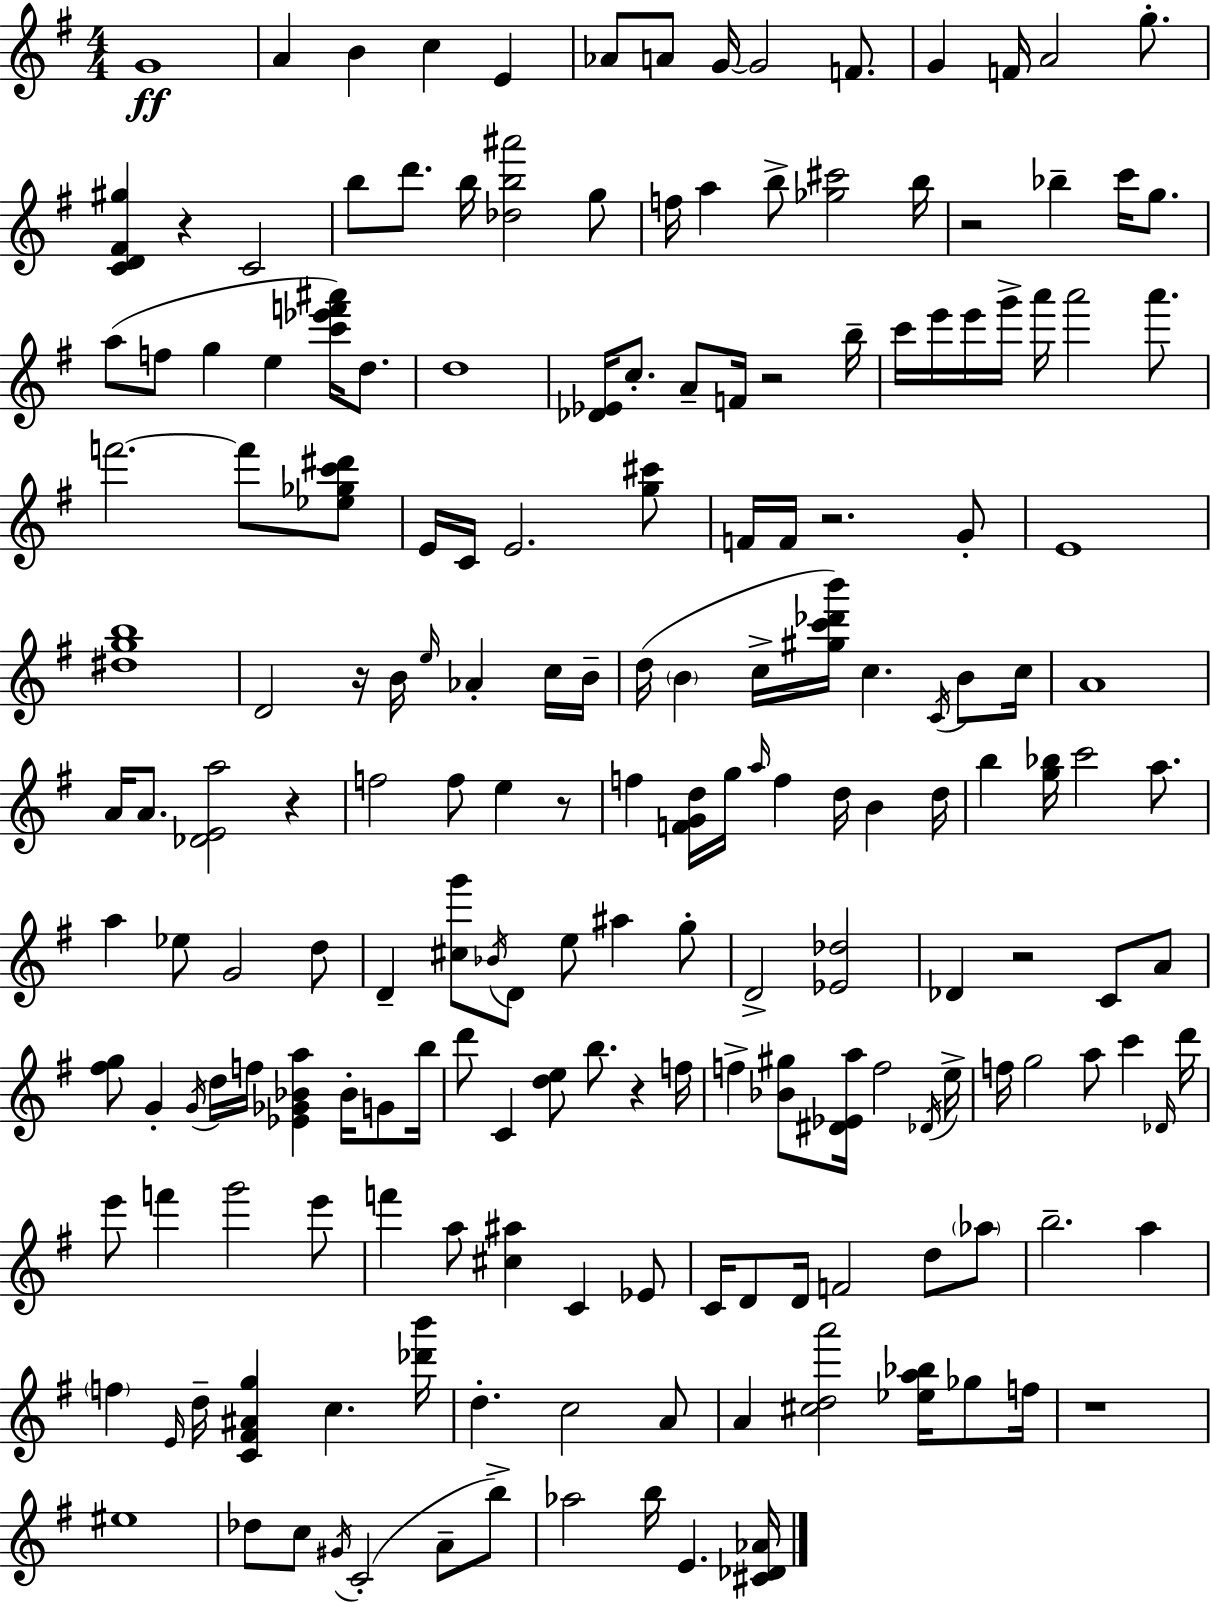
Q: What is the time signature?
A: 4/4